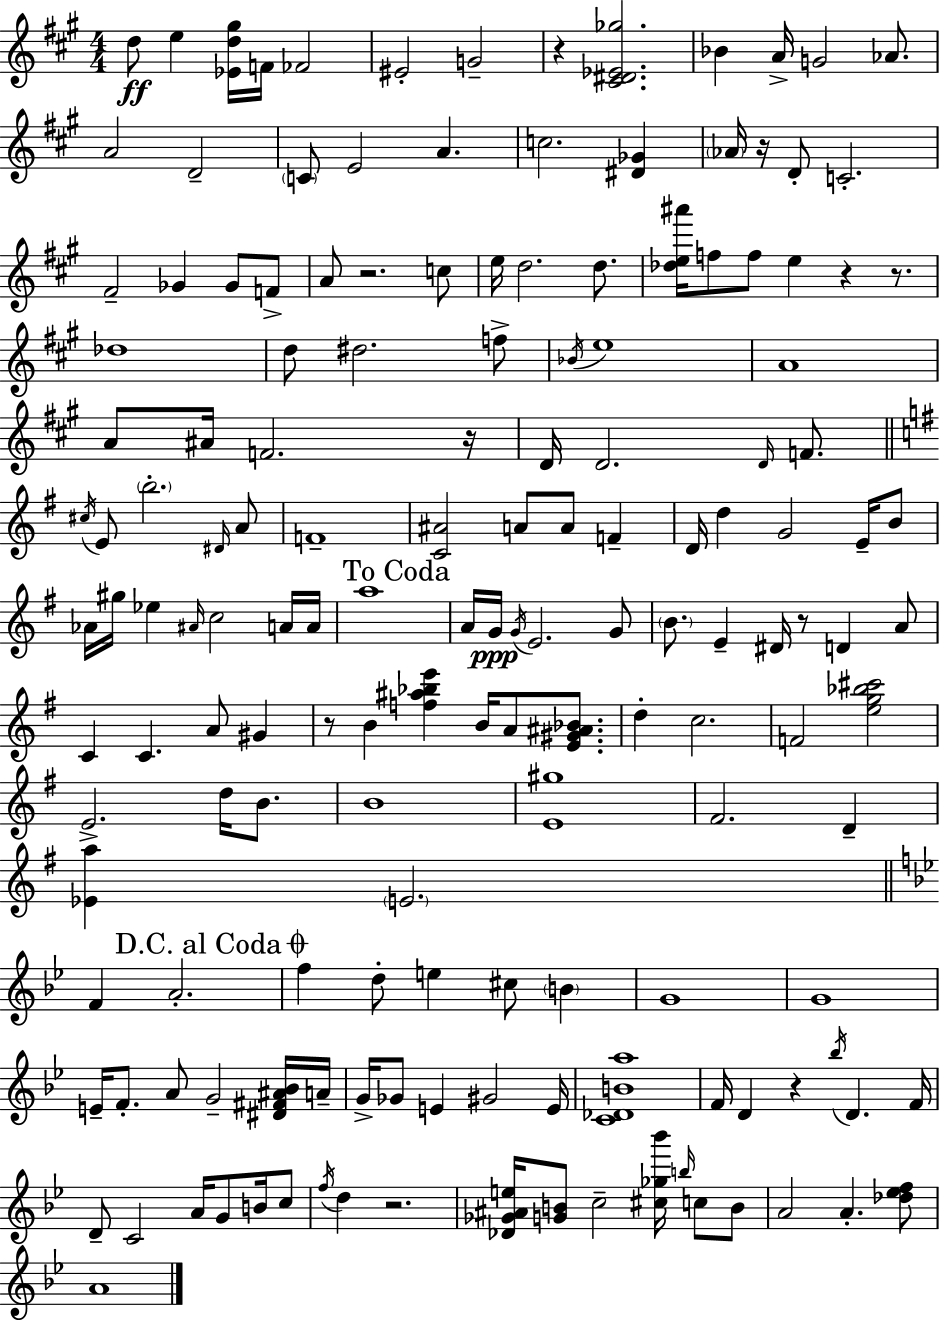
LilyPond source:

{
  \clef treble
  \numericTimeSignature
  \time 4/4
  \key a \major
  d''8\ff e''4 <ees' d'' gis''>16 f'16 fes'2 | eis'2-. g'2-- | r4 <cis' dis' ees' ges''>2. | bes'4 a'16-> g'2 aes'8. | \break a'2 d'2-- | \parenthesize c'8 e'2 a'4. | c''2. <dis' ges'>4 | \parenthesize aes'16 r16 d'8-. c'2.-. | \break fis'2-- ges'4 ges'8 f'8-> | a'8 r2. c''8 | e''16 d''2. d''8. | <des'' e'' ais'''>16 f''8 f''8 e''4 r4 r8. | \break des''1 | d''8 dis''2. f''8-> | \acciaccatura { bes'16 } e''1 | a'1 | \break a'8 ais'16 f'2. r16 | d'16 d'2. \grace { d'16 } f'8. | \bar "||" \break \key g \major \acciaccatura { cis''16 } e'8 \parenthesize b''2.-. \grace { dis'16 } a'8 | f'1-- | <c' ais'>2 a'8 a'8 f'4-- | d'16 d''4 g'2 e'16-- b'8 | \break aes'16 gis''16 ees''4 \grace { ais'16 } c''2 a'16 a'16 | a''1 | \once \override Score.RehearsalMark.break-visibility = #begin-of-line-invisible \once \override Score.RehearsalMark.self-alignment-X = #RIGHT \mark "To Coda" a'16 g'16\ppp \acciaccatura { g'16 } e'2. g'8 | \parenthesize b'8. e'4-- dis'16 r8 d'4 a'8 | \break c'4 c'4. a'8 gis'4 | r8 b'4 <f'' ais'' bes'' e'''>4 b'16 a'8 <e' gis' ais' bes'>8. | d''4-. c''2. | f'2 <e'' g'' bes'' cis'''>2 | \break e'2.-> d''16 b'8. | b'1 | <e' gis''>1 | fis'2. d'4-- | \break <ees' a''>4 \parenthesize e'2. | \bar "||" \break \key g \minor f'4 a'2.-. | \once \override Score.RehearsalMark.break-visibility = #begin-of-line-invisible \once \override Score.RehearsalMark.self-alignment-X = #RIGHT \mark "D.C. al Coda" <>^\markup { \musicglyph "scripts.coda" } f''4 d''8-. e''4 cis''8 \parenthesize b'4 | g'1 | g'1 | \break e'16-- f'8.-. a'8 g'2-- <dis' fis' ais' bes'>16 a'16-- | g'16-> ges'8 e'4 gis'2 e'16 | <c' des' b' a''>1 | f'16 d'4 r4 \acciaccatura { bes''16 } d'4. f'16 | \break d'8-- c'2 a'16 g'8 b'16 c''8 | \acciaccatura { f''16 } d''4 r2. | <des' ges' ais' e''>16 <g' b'>8 c''2-- <cis'' ges'' bes'''>16 \grace { b''16 } c''8 b'8 | a'2 a'4.-. <des'' ees'' f''>8 | \break a'1 | \bar "|."
}